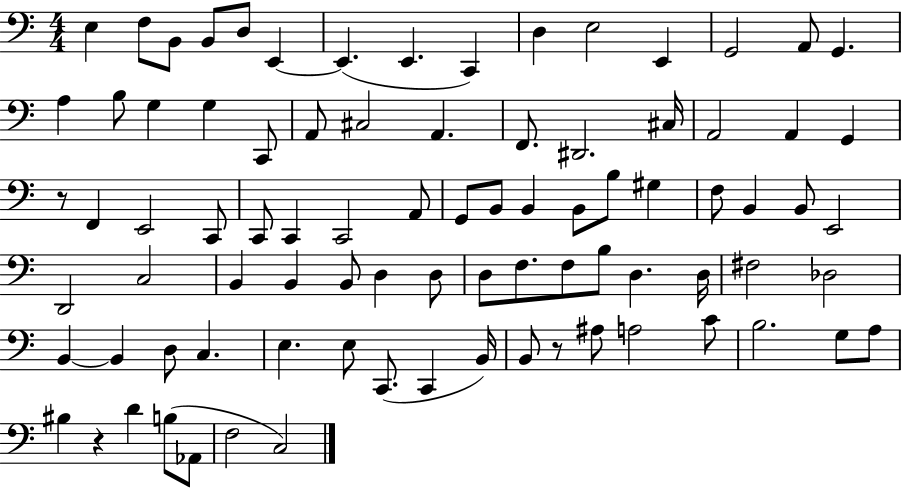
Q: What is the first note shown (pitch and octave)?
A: E3